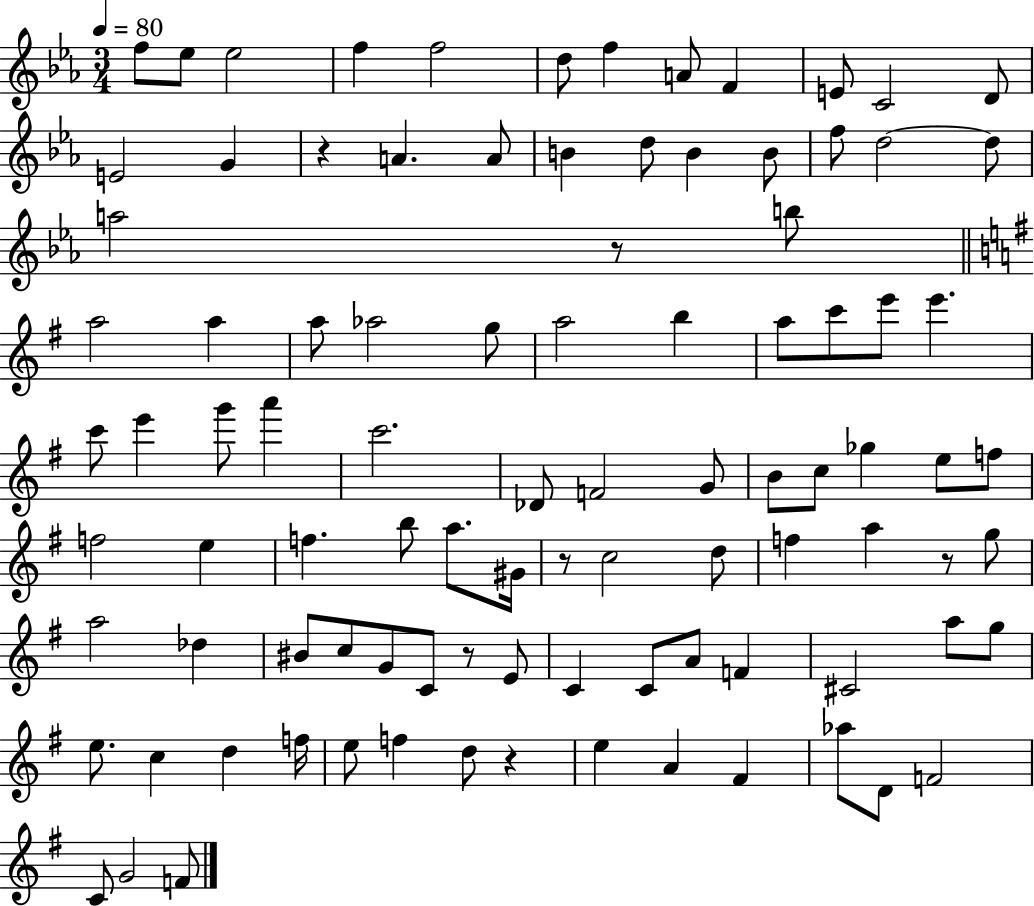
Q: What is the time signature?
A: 3/4